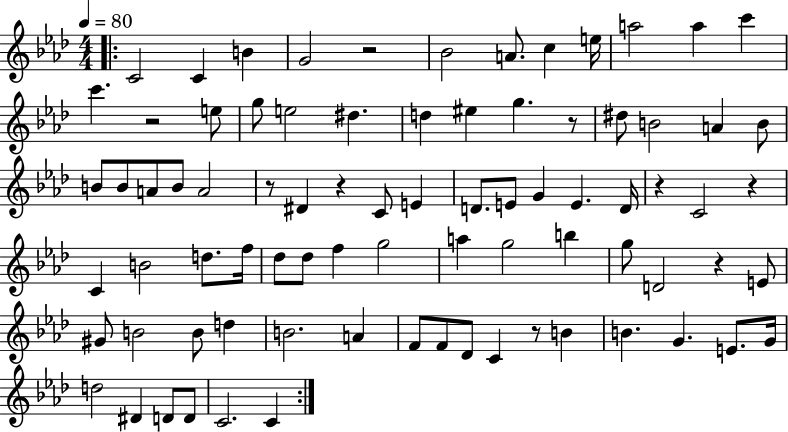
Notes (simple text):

C4/h C4/q B4/q G4/h R/h Bb4/h A4/e. C5/q E5/s A5/h A5/q C6/q C6/q. R/h E5/e G5/e E5/h D#5/q. D5/q E#5/q G5/q. R/e D#5/e B4/h A4/q B4/e B4/e B4/e A4/e B4/e A4/h R/e D#4/q R/q C4/e E4/q D4/e. E4/e G4/q E4/q. D4/s R/q C4/h R/q C4/q B4/h D5/e. F5/s Db5/e Db5/e F5/q G5/h A5/q G5/h B5/q G5/e D4/h R/q E4/e G#4/e B4/h B4/e D5/q B4/h. A4/q F4/e F4/e Db4/e C4/q R/e B4/q B4/q. G4/q. E4/e. G4/s D5/h D#4/q D4/e D4/e C4/h. C4/q